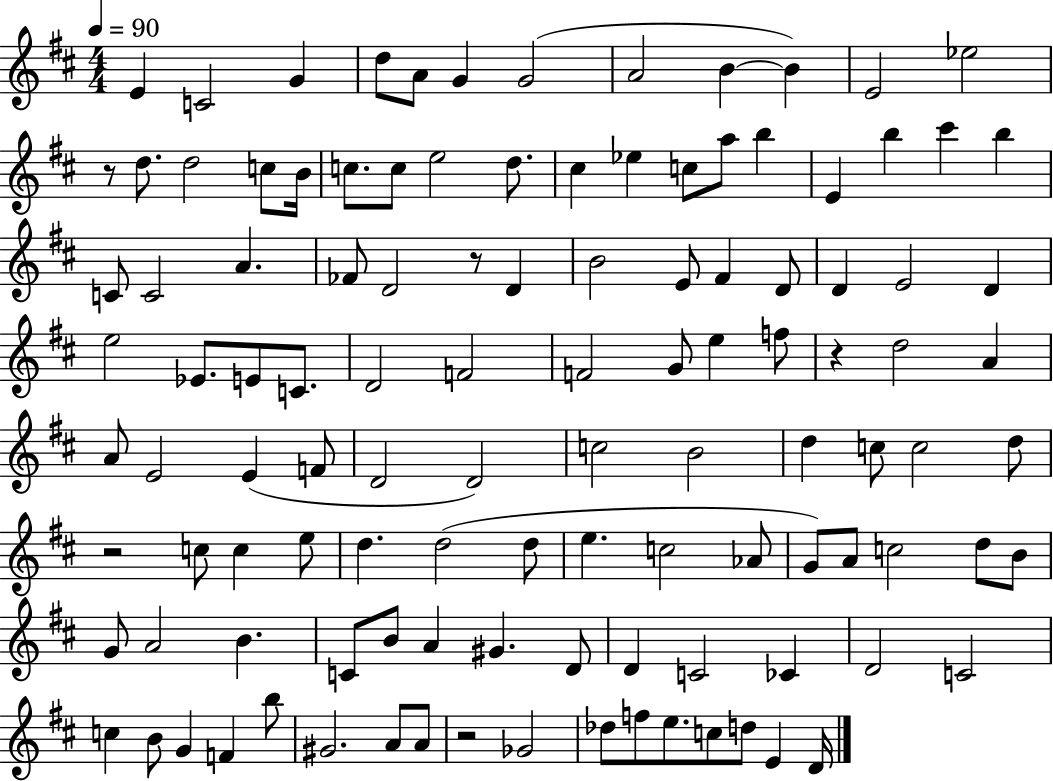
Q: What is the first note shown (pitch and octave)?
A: E4